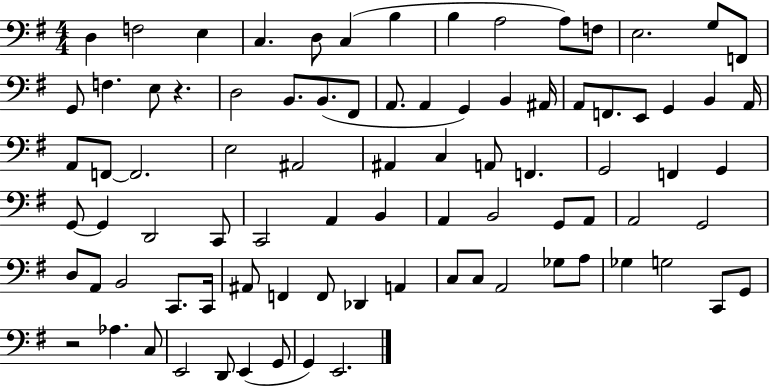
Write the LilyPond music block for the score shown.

{
  \clef bass
  \numericTimeSignature
  \time 4/4
  \key g \major
  d4 f2 e4 | c4. d8 c4( b4 | b4 a2 a8) f8 | e2. g8 f,8 | \break g,8 f4. e8 r4. | d2 b,8. b,8.( fis,8 | a,8. a,4 g,4) b,4 ais,16 | a,8 f,8. e,8 g,4 b,4 a,16 | \break a,8 f,8~ f,2. | e2 ais,2 | ais,4 c4 a,8 f,4. | g,2 f,4 g,4 | \break g,8~ g,4 d,2 c,8 | c,2 a,4 b,4 | a,4 b,2 g,8 a,8 | a,2 g,2 | \break d8 a,8 b,2 c,8. c,16 | ais,8 f,4 f,8 des,4 a,4 | c8 c8 a,2 ges8 a8 | ges4 g2 c,8 g,8 | \break r2 aes4. c8 | e,2 d,8 e,4( g,8 | g,4) e,2. | \bar "|."
}